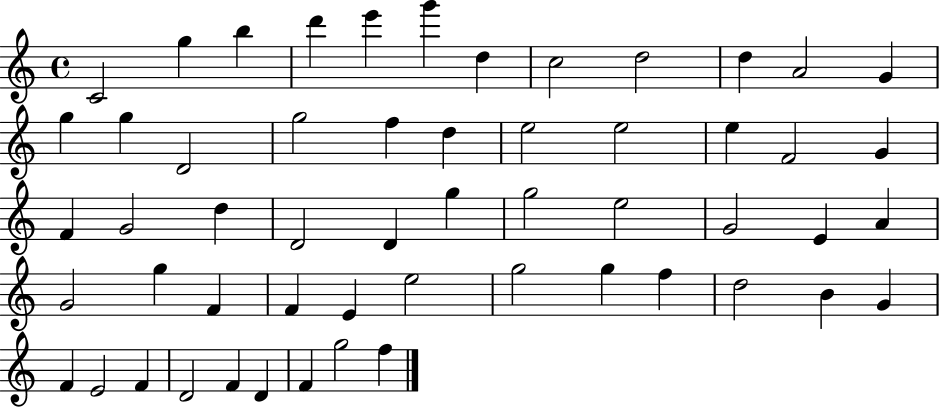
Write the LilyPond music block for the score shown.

{
  \clef treble
  \time 4/4
  \defaultTimeSignature
  \key c \major
  c'2 g''4 b''4 | d'''4 e'''4 g'''4 d''4 | c''2 d''2 | d''4 a'2 g'4 | \break g''4 g''4 d'2 | g''2 f''4 d''4 | e''2 e''2 | e''4 f'2 g'4 | \break f'4 g'2 d''4 | d'2 d'4 g''4 | g''2 e''2 | g'2 e'4 a'4 | \break g'2 g''4 f'4 | f'4 e'4 e''2 | g''2 g''4 f''4 | d''2 b'4 g'4 | \break f'4 e'2 f'4 | d'2 f'4 d'4 | f'4 g''2 f''4 | \bar "|."
}